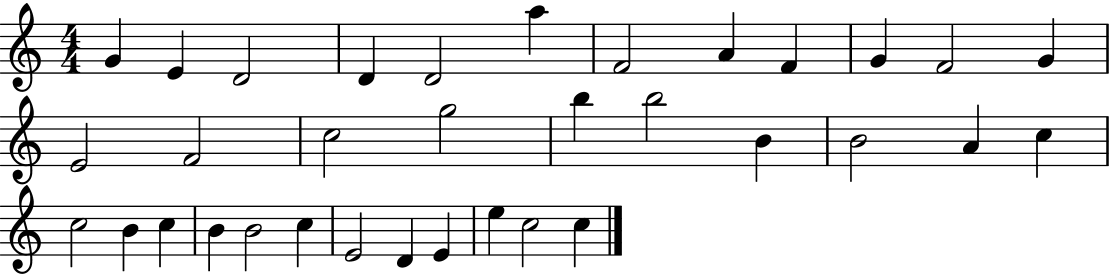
{
  \clef treble
  \numericTimeSignature
  \time 4/4
  \key c \major
  g'4 e'4 d'2 | d'4 d'2 a''4 | f'2 a'4 f'4 | g'4 f'2 g'4 | \break e'2 f'2 | c''2 g''2 | b''4 b''2 b'4 | b'2 a'4 c''4 | \break c''2 b'4 c''4 | b'4 b'2 c''4 | e'2 d'4 e'4 | e''4 c''2 c''4 | \break \bar "|."
}